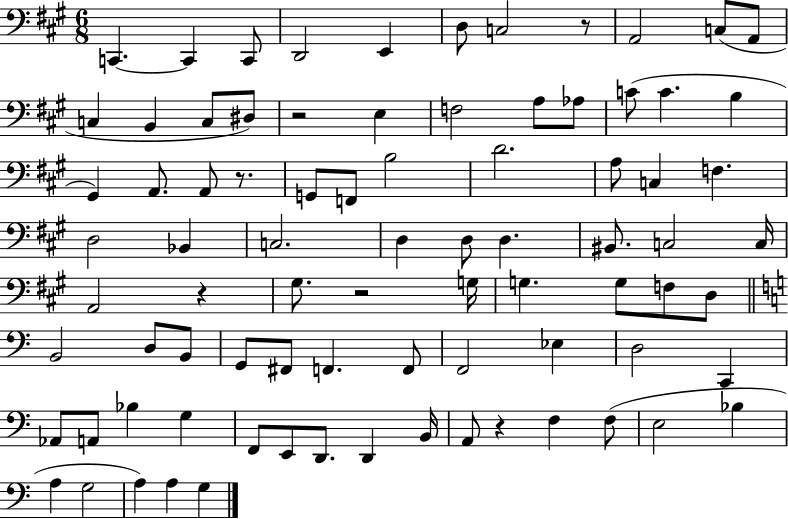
C2/q. C2/q C2/e D2/h E2/q D3/e C3/h R/e A2/h C3/e A2/e C3/q B2/q C3/e D#3/e R/h E3/q F3/h A3/e Ab3/e C4/e C4/q. B3/q G#2/q A2/e. A2/e R/e. G2/e F2/e B3/h D4/h. A3/e C3/q F3/q. D3/h Bb2/q C3/h. D3/q D3/e D3/q. B#2/e. C3/h C3/s A2/h R/q G#3/e. R/h G3/s G3/q. G3/e F3/e D3/e B2/h D3/e B2/e G2/e F#2/e F2/q. F2/e F2/h Eb3/q D3/h C2/q Ab2/e A2/e Bb3/q G3/q F2/e E2/e D2/e. D2/q B2/s A2/e R/q F3/q F3/e E3/h Bb3/q A3/q G3/h A3/q A3/q G3/q